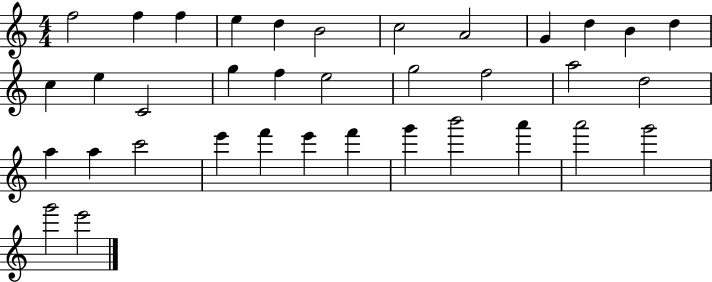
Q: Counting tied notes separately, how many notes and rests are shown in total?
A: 36